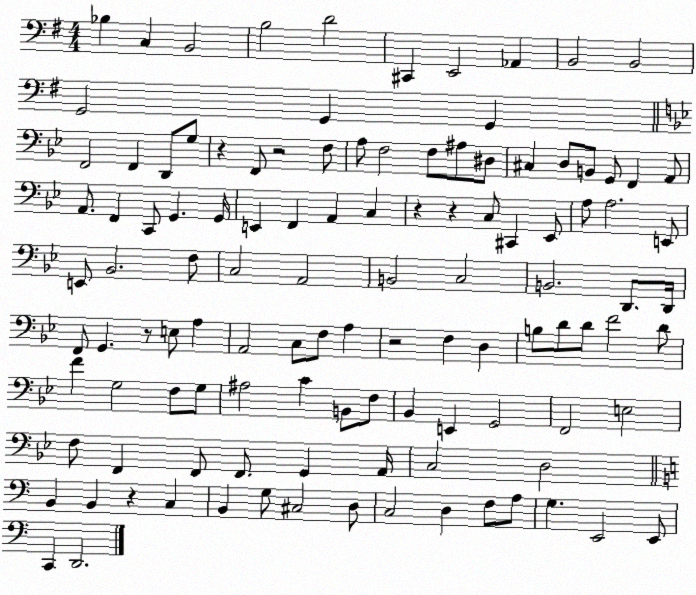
X:1
T:
M:4/4
L:1/8
K:G clef=bass
_B,2 C,2 =B,,4 | B,4 D4 | ^C,,2 E,,4 _A,,2 | B,,4 B,,4 |
G,,4 G,,2 G,,2 ||
K:Gm clef=bass
F,,4 F,,2 D,, G, | z2 F,, z4 F, | A, F,4 F, ^A, ^D, | ^C,2 D, =B,, G,, F,,2 A,, |
A,,3/2 F,,2 C,, G,,3 G,,/2 | =E,,2 F,,2 A,,2 C,2 | z2 z2 C, ^C,,2 E,, | A, A,6 =E,, |
=E,, B,,6 F, | C,4 A,,4 | =B,,4 C,4 | =B,,6 D,,3/2 D,,/2 |
F,, G,,3 z =E, A,2 | A,,4 C, F, A,2 | z4 F,2 D,2 | =B, D D F4 D |
F2 G,4 F, G, | ^A,4 C2 =B,, F, | B,,2 =E,,2 G,,4 | F,,4 =E,4 |
F, F,,2 F,, F,,3/2 G,,2 A,,/2 | C,4 D,4 ||
K:C clef=bass
B,,2 B,,2 z2 C,2 | B,,2 G, ^C,4 D, | C,4 D,2 F, A, | G,3 E,,4 E,, |
C,,2 D,,6 |]